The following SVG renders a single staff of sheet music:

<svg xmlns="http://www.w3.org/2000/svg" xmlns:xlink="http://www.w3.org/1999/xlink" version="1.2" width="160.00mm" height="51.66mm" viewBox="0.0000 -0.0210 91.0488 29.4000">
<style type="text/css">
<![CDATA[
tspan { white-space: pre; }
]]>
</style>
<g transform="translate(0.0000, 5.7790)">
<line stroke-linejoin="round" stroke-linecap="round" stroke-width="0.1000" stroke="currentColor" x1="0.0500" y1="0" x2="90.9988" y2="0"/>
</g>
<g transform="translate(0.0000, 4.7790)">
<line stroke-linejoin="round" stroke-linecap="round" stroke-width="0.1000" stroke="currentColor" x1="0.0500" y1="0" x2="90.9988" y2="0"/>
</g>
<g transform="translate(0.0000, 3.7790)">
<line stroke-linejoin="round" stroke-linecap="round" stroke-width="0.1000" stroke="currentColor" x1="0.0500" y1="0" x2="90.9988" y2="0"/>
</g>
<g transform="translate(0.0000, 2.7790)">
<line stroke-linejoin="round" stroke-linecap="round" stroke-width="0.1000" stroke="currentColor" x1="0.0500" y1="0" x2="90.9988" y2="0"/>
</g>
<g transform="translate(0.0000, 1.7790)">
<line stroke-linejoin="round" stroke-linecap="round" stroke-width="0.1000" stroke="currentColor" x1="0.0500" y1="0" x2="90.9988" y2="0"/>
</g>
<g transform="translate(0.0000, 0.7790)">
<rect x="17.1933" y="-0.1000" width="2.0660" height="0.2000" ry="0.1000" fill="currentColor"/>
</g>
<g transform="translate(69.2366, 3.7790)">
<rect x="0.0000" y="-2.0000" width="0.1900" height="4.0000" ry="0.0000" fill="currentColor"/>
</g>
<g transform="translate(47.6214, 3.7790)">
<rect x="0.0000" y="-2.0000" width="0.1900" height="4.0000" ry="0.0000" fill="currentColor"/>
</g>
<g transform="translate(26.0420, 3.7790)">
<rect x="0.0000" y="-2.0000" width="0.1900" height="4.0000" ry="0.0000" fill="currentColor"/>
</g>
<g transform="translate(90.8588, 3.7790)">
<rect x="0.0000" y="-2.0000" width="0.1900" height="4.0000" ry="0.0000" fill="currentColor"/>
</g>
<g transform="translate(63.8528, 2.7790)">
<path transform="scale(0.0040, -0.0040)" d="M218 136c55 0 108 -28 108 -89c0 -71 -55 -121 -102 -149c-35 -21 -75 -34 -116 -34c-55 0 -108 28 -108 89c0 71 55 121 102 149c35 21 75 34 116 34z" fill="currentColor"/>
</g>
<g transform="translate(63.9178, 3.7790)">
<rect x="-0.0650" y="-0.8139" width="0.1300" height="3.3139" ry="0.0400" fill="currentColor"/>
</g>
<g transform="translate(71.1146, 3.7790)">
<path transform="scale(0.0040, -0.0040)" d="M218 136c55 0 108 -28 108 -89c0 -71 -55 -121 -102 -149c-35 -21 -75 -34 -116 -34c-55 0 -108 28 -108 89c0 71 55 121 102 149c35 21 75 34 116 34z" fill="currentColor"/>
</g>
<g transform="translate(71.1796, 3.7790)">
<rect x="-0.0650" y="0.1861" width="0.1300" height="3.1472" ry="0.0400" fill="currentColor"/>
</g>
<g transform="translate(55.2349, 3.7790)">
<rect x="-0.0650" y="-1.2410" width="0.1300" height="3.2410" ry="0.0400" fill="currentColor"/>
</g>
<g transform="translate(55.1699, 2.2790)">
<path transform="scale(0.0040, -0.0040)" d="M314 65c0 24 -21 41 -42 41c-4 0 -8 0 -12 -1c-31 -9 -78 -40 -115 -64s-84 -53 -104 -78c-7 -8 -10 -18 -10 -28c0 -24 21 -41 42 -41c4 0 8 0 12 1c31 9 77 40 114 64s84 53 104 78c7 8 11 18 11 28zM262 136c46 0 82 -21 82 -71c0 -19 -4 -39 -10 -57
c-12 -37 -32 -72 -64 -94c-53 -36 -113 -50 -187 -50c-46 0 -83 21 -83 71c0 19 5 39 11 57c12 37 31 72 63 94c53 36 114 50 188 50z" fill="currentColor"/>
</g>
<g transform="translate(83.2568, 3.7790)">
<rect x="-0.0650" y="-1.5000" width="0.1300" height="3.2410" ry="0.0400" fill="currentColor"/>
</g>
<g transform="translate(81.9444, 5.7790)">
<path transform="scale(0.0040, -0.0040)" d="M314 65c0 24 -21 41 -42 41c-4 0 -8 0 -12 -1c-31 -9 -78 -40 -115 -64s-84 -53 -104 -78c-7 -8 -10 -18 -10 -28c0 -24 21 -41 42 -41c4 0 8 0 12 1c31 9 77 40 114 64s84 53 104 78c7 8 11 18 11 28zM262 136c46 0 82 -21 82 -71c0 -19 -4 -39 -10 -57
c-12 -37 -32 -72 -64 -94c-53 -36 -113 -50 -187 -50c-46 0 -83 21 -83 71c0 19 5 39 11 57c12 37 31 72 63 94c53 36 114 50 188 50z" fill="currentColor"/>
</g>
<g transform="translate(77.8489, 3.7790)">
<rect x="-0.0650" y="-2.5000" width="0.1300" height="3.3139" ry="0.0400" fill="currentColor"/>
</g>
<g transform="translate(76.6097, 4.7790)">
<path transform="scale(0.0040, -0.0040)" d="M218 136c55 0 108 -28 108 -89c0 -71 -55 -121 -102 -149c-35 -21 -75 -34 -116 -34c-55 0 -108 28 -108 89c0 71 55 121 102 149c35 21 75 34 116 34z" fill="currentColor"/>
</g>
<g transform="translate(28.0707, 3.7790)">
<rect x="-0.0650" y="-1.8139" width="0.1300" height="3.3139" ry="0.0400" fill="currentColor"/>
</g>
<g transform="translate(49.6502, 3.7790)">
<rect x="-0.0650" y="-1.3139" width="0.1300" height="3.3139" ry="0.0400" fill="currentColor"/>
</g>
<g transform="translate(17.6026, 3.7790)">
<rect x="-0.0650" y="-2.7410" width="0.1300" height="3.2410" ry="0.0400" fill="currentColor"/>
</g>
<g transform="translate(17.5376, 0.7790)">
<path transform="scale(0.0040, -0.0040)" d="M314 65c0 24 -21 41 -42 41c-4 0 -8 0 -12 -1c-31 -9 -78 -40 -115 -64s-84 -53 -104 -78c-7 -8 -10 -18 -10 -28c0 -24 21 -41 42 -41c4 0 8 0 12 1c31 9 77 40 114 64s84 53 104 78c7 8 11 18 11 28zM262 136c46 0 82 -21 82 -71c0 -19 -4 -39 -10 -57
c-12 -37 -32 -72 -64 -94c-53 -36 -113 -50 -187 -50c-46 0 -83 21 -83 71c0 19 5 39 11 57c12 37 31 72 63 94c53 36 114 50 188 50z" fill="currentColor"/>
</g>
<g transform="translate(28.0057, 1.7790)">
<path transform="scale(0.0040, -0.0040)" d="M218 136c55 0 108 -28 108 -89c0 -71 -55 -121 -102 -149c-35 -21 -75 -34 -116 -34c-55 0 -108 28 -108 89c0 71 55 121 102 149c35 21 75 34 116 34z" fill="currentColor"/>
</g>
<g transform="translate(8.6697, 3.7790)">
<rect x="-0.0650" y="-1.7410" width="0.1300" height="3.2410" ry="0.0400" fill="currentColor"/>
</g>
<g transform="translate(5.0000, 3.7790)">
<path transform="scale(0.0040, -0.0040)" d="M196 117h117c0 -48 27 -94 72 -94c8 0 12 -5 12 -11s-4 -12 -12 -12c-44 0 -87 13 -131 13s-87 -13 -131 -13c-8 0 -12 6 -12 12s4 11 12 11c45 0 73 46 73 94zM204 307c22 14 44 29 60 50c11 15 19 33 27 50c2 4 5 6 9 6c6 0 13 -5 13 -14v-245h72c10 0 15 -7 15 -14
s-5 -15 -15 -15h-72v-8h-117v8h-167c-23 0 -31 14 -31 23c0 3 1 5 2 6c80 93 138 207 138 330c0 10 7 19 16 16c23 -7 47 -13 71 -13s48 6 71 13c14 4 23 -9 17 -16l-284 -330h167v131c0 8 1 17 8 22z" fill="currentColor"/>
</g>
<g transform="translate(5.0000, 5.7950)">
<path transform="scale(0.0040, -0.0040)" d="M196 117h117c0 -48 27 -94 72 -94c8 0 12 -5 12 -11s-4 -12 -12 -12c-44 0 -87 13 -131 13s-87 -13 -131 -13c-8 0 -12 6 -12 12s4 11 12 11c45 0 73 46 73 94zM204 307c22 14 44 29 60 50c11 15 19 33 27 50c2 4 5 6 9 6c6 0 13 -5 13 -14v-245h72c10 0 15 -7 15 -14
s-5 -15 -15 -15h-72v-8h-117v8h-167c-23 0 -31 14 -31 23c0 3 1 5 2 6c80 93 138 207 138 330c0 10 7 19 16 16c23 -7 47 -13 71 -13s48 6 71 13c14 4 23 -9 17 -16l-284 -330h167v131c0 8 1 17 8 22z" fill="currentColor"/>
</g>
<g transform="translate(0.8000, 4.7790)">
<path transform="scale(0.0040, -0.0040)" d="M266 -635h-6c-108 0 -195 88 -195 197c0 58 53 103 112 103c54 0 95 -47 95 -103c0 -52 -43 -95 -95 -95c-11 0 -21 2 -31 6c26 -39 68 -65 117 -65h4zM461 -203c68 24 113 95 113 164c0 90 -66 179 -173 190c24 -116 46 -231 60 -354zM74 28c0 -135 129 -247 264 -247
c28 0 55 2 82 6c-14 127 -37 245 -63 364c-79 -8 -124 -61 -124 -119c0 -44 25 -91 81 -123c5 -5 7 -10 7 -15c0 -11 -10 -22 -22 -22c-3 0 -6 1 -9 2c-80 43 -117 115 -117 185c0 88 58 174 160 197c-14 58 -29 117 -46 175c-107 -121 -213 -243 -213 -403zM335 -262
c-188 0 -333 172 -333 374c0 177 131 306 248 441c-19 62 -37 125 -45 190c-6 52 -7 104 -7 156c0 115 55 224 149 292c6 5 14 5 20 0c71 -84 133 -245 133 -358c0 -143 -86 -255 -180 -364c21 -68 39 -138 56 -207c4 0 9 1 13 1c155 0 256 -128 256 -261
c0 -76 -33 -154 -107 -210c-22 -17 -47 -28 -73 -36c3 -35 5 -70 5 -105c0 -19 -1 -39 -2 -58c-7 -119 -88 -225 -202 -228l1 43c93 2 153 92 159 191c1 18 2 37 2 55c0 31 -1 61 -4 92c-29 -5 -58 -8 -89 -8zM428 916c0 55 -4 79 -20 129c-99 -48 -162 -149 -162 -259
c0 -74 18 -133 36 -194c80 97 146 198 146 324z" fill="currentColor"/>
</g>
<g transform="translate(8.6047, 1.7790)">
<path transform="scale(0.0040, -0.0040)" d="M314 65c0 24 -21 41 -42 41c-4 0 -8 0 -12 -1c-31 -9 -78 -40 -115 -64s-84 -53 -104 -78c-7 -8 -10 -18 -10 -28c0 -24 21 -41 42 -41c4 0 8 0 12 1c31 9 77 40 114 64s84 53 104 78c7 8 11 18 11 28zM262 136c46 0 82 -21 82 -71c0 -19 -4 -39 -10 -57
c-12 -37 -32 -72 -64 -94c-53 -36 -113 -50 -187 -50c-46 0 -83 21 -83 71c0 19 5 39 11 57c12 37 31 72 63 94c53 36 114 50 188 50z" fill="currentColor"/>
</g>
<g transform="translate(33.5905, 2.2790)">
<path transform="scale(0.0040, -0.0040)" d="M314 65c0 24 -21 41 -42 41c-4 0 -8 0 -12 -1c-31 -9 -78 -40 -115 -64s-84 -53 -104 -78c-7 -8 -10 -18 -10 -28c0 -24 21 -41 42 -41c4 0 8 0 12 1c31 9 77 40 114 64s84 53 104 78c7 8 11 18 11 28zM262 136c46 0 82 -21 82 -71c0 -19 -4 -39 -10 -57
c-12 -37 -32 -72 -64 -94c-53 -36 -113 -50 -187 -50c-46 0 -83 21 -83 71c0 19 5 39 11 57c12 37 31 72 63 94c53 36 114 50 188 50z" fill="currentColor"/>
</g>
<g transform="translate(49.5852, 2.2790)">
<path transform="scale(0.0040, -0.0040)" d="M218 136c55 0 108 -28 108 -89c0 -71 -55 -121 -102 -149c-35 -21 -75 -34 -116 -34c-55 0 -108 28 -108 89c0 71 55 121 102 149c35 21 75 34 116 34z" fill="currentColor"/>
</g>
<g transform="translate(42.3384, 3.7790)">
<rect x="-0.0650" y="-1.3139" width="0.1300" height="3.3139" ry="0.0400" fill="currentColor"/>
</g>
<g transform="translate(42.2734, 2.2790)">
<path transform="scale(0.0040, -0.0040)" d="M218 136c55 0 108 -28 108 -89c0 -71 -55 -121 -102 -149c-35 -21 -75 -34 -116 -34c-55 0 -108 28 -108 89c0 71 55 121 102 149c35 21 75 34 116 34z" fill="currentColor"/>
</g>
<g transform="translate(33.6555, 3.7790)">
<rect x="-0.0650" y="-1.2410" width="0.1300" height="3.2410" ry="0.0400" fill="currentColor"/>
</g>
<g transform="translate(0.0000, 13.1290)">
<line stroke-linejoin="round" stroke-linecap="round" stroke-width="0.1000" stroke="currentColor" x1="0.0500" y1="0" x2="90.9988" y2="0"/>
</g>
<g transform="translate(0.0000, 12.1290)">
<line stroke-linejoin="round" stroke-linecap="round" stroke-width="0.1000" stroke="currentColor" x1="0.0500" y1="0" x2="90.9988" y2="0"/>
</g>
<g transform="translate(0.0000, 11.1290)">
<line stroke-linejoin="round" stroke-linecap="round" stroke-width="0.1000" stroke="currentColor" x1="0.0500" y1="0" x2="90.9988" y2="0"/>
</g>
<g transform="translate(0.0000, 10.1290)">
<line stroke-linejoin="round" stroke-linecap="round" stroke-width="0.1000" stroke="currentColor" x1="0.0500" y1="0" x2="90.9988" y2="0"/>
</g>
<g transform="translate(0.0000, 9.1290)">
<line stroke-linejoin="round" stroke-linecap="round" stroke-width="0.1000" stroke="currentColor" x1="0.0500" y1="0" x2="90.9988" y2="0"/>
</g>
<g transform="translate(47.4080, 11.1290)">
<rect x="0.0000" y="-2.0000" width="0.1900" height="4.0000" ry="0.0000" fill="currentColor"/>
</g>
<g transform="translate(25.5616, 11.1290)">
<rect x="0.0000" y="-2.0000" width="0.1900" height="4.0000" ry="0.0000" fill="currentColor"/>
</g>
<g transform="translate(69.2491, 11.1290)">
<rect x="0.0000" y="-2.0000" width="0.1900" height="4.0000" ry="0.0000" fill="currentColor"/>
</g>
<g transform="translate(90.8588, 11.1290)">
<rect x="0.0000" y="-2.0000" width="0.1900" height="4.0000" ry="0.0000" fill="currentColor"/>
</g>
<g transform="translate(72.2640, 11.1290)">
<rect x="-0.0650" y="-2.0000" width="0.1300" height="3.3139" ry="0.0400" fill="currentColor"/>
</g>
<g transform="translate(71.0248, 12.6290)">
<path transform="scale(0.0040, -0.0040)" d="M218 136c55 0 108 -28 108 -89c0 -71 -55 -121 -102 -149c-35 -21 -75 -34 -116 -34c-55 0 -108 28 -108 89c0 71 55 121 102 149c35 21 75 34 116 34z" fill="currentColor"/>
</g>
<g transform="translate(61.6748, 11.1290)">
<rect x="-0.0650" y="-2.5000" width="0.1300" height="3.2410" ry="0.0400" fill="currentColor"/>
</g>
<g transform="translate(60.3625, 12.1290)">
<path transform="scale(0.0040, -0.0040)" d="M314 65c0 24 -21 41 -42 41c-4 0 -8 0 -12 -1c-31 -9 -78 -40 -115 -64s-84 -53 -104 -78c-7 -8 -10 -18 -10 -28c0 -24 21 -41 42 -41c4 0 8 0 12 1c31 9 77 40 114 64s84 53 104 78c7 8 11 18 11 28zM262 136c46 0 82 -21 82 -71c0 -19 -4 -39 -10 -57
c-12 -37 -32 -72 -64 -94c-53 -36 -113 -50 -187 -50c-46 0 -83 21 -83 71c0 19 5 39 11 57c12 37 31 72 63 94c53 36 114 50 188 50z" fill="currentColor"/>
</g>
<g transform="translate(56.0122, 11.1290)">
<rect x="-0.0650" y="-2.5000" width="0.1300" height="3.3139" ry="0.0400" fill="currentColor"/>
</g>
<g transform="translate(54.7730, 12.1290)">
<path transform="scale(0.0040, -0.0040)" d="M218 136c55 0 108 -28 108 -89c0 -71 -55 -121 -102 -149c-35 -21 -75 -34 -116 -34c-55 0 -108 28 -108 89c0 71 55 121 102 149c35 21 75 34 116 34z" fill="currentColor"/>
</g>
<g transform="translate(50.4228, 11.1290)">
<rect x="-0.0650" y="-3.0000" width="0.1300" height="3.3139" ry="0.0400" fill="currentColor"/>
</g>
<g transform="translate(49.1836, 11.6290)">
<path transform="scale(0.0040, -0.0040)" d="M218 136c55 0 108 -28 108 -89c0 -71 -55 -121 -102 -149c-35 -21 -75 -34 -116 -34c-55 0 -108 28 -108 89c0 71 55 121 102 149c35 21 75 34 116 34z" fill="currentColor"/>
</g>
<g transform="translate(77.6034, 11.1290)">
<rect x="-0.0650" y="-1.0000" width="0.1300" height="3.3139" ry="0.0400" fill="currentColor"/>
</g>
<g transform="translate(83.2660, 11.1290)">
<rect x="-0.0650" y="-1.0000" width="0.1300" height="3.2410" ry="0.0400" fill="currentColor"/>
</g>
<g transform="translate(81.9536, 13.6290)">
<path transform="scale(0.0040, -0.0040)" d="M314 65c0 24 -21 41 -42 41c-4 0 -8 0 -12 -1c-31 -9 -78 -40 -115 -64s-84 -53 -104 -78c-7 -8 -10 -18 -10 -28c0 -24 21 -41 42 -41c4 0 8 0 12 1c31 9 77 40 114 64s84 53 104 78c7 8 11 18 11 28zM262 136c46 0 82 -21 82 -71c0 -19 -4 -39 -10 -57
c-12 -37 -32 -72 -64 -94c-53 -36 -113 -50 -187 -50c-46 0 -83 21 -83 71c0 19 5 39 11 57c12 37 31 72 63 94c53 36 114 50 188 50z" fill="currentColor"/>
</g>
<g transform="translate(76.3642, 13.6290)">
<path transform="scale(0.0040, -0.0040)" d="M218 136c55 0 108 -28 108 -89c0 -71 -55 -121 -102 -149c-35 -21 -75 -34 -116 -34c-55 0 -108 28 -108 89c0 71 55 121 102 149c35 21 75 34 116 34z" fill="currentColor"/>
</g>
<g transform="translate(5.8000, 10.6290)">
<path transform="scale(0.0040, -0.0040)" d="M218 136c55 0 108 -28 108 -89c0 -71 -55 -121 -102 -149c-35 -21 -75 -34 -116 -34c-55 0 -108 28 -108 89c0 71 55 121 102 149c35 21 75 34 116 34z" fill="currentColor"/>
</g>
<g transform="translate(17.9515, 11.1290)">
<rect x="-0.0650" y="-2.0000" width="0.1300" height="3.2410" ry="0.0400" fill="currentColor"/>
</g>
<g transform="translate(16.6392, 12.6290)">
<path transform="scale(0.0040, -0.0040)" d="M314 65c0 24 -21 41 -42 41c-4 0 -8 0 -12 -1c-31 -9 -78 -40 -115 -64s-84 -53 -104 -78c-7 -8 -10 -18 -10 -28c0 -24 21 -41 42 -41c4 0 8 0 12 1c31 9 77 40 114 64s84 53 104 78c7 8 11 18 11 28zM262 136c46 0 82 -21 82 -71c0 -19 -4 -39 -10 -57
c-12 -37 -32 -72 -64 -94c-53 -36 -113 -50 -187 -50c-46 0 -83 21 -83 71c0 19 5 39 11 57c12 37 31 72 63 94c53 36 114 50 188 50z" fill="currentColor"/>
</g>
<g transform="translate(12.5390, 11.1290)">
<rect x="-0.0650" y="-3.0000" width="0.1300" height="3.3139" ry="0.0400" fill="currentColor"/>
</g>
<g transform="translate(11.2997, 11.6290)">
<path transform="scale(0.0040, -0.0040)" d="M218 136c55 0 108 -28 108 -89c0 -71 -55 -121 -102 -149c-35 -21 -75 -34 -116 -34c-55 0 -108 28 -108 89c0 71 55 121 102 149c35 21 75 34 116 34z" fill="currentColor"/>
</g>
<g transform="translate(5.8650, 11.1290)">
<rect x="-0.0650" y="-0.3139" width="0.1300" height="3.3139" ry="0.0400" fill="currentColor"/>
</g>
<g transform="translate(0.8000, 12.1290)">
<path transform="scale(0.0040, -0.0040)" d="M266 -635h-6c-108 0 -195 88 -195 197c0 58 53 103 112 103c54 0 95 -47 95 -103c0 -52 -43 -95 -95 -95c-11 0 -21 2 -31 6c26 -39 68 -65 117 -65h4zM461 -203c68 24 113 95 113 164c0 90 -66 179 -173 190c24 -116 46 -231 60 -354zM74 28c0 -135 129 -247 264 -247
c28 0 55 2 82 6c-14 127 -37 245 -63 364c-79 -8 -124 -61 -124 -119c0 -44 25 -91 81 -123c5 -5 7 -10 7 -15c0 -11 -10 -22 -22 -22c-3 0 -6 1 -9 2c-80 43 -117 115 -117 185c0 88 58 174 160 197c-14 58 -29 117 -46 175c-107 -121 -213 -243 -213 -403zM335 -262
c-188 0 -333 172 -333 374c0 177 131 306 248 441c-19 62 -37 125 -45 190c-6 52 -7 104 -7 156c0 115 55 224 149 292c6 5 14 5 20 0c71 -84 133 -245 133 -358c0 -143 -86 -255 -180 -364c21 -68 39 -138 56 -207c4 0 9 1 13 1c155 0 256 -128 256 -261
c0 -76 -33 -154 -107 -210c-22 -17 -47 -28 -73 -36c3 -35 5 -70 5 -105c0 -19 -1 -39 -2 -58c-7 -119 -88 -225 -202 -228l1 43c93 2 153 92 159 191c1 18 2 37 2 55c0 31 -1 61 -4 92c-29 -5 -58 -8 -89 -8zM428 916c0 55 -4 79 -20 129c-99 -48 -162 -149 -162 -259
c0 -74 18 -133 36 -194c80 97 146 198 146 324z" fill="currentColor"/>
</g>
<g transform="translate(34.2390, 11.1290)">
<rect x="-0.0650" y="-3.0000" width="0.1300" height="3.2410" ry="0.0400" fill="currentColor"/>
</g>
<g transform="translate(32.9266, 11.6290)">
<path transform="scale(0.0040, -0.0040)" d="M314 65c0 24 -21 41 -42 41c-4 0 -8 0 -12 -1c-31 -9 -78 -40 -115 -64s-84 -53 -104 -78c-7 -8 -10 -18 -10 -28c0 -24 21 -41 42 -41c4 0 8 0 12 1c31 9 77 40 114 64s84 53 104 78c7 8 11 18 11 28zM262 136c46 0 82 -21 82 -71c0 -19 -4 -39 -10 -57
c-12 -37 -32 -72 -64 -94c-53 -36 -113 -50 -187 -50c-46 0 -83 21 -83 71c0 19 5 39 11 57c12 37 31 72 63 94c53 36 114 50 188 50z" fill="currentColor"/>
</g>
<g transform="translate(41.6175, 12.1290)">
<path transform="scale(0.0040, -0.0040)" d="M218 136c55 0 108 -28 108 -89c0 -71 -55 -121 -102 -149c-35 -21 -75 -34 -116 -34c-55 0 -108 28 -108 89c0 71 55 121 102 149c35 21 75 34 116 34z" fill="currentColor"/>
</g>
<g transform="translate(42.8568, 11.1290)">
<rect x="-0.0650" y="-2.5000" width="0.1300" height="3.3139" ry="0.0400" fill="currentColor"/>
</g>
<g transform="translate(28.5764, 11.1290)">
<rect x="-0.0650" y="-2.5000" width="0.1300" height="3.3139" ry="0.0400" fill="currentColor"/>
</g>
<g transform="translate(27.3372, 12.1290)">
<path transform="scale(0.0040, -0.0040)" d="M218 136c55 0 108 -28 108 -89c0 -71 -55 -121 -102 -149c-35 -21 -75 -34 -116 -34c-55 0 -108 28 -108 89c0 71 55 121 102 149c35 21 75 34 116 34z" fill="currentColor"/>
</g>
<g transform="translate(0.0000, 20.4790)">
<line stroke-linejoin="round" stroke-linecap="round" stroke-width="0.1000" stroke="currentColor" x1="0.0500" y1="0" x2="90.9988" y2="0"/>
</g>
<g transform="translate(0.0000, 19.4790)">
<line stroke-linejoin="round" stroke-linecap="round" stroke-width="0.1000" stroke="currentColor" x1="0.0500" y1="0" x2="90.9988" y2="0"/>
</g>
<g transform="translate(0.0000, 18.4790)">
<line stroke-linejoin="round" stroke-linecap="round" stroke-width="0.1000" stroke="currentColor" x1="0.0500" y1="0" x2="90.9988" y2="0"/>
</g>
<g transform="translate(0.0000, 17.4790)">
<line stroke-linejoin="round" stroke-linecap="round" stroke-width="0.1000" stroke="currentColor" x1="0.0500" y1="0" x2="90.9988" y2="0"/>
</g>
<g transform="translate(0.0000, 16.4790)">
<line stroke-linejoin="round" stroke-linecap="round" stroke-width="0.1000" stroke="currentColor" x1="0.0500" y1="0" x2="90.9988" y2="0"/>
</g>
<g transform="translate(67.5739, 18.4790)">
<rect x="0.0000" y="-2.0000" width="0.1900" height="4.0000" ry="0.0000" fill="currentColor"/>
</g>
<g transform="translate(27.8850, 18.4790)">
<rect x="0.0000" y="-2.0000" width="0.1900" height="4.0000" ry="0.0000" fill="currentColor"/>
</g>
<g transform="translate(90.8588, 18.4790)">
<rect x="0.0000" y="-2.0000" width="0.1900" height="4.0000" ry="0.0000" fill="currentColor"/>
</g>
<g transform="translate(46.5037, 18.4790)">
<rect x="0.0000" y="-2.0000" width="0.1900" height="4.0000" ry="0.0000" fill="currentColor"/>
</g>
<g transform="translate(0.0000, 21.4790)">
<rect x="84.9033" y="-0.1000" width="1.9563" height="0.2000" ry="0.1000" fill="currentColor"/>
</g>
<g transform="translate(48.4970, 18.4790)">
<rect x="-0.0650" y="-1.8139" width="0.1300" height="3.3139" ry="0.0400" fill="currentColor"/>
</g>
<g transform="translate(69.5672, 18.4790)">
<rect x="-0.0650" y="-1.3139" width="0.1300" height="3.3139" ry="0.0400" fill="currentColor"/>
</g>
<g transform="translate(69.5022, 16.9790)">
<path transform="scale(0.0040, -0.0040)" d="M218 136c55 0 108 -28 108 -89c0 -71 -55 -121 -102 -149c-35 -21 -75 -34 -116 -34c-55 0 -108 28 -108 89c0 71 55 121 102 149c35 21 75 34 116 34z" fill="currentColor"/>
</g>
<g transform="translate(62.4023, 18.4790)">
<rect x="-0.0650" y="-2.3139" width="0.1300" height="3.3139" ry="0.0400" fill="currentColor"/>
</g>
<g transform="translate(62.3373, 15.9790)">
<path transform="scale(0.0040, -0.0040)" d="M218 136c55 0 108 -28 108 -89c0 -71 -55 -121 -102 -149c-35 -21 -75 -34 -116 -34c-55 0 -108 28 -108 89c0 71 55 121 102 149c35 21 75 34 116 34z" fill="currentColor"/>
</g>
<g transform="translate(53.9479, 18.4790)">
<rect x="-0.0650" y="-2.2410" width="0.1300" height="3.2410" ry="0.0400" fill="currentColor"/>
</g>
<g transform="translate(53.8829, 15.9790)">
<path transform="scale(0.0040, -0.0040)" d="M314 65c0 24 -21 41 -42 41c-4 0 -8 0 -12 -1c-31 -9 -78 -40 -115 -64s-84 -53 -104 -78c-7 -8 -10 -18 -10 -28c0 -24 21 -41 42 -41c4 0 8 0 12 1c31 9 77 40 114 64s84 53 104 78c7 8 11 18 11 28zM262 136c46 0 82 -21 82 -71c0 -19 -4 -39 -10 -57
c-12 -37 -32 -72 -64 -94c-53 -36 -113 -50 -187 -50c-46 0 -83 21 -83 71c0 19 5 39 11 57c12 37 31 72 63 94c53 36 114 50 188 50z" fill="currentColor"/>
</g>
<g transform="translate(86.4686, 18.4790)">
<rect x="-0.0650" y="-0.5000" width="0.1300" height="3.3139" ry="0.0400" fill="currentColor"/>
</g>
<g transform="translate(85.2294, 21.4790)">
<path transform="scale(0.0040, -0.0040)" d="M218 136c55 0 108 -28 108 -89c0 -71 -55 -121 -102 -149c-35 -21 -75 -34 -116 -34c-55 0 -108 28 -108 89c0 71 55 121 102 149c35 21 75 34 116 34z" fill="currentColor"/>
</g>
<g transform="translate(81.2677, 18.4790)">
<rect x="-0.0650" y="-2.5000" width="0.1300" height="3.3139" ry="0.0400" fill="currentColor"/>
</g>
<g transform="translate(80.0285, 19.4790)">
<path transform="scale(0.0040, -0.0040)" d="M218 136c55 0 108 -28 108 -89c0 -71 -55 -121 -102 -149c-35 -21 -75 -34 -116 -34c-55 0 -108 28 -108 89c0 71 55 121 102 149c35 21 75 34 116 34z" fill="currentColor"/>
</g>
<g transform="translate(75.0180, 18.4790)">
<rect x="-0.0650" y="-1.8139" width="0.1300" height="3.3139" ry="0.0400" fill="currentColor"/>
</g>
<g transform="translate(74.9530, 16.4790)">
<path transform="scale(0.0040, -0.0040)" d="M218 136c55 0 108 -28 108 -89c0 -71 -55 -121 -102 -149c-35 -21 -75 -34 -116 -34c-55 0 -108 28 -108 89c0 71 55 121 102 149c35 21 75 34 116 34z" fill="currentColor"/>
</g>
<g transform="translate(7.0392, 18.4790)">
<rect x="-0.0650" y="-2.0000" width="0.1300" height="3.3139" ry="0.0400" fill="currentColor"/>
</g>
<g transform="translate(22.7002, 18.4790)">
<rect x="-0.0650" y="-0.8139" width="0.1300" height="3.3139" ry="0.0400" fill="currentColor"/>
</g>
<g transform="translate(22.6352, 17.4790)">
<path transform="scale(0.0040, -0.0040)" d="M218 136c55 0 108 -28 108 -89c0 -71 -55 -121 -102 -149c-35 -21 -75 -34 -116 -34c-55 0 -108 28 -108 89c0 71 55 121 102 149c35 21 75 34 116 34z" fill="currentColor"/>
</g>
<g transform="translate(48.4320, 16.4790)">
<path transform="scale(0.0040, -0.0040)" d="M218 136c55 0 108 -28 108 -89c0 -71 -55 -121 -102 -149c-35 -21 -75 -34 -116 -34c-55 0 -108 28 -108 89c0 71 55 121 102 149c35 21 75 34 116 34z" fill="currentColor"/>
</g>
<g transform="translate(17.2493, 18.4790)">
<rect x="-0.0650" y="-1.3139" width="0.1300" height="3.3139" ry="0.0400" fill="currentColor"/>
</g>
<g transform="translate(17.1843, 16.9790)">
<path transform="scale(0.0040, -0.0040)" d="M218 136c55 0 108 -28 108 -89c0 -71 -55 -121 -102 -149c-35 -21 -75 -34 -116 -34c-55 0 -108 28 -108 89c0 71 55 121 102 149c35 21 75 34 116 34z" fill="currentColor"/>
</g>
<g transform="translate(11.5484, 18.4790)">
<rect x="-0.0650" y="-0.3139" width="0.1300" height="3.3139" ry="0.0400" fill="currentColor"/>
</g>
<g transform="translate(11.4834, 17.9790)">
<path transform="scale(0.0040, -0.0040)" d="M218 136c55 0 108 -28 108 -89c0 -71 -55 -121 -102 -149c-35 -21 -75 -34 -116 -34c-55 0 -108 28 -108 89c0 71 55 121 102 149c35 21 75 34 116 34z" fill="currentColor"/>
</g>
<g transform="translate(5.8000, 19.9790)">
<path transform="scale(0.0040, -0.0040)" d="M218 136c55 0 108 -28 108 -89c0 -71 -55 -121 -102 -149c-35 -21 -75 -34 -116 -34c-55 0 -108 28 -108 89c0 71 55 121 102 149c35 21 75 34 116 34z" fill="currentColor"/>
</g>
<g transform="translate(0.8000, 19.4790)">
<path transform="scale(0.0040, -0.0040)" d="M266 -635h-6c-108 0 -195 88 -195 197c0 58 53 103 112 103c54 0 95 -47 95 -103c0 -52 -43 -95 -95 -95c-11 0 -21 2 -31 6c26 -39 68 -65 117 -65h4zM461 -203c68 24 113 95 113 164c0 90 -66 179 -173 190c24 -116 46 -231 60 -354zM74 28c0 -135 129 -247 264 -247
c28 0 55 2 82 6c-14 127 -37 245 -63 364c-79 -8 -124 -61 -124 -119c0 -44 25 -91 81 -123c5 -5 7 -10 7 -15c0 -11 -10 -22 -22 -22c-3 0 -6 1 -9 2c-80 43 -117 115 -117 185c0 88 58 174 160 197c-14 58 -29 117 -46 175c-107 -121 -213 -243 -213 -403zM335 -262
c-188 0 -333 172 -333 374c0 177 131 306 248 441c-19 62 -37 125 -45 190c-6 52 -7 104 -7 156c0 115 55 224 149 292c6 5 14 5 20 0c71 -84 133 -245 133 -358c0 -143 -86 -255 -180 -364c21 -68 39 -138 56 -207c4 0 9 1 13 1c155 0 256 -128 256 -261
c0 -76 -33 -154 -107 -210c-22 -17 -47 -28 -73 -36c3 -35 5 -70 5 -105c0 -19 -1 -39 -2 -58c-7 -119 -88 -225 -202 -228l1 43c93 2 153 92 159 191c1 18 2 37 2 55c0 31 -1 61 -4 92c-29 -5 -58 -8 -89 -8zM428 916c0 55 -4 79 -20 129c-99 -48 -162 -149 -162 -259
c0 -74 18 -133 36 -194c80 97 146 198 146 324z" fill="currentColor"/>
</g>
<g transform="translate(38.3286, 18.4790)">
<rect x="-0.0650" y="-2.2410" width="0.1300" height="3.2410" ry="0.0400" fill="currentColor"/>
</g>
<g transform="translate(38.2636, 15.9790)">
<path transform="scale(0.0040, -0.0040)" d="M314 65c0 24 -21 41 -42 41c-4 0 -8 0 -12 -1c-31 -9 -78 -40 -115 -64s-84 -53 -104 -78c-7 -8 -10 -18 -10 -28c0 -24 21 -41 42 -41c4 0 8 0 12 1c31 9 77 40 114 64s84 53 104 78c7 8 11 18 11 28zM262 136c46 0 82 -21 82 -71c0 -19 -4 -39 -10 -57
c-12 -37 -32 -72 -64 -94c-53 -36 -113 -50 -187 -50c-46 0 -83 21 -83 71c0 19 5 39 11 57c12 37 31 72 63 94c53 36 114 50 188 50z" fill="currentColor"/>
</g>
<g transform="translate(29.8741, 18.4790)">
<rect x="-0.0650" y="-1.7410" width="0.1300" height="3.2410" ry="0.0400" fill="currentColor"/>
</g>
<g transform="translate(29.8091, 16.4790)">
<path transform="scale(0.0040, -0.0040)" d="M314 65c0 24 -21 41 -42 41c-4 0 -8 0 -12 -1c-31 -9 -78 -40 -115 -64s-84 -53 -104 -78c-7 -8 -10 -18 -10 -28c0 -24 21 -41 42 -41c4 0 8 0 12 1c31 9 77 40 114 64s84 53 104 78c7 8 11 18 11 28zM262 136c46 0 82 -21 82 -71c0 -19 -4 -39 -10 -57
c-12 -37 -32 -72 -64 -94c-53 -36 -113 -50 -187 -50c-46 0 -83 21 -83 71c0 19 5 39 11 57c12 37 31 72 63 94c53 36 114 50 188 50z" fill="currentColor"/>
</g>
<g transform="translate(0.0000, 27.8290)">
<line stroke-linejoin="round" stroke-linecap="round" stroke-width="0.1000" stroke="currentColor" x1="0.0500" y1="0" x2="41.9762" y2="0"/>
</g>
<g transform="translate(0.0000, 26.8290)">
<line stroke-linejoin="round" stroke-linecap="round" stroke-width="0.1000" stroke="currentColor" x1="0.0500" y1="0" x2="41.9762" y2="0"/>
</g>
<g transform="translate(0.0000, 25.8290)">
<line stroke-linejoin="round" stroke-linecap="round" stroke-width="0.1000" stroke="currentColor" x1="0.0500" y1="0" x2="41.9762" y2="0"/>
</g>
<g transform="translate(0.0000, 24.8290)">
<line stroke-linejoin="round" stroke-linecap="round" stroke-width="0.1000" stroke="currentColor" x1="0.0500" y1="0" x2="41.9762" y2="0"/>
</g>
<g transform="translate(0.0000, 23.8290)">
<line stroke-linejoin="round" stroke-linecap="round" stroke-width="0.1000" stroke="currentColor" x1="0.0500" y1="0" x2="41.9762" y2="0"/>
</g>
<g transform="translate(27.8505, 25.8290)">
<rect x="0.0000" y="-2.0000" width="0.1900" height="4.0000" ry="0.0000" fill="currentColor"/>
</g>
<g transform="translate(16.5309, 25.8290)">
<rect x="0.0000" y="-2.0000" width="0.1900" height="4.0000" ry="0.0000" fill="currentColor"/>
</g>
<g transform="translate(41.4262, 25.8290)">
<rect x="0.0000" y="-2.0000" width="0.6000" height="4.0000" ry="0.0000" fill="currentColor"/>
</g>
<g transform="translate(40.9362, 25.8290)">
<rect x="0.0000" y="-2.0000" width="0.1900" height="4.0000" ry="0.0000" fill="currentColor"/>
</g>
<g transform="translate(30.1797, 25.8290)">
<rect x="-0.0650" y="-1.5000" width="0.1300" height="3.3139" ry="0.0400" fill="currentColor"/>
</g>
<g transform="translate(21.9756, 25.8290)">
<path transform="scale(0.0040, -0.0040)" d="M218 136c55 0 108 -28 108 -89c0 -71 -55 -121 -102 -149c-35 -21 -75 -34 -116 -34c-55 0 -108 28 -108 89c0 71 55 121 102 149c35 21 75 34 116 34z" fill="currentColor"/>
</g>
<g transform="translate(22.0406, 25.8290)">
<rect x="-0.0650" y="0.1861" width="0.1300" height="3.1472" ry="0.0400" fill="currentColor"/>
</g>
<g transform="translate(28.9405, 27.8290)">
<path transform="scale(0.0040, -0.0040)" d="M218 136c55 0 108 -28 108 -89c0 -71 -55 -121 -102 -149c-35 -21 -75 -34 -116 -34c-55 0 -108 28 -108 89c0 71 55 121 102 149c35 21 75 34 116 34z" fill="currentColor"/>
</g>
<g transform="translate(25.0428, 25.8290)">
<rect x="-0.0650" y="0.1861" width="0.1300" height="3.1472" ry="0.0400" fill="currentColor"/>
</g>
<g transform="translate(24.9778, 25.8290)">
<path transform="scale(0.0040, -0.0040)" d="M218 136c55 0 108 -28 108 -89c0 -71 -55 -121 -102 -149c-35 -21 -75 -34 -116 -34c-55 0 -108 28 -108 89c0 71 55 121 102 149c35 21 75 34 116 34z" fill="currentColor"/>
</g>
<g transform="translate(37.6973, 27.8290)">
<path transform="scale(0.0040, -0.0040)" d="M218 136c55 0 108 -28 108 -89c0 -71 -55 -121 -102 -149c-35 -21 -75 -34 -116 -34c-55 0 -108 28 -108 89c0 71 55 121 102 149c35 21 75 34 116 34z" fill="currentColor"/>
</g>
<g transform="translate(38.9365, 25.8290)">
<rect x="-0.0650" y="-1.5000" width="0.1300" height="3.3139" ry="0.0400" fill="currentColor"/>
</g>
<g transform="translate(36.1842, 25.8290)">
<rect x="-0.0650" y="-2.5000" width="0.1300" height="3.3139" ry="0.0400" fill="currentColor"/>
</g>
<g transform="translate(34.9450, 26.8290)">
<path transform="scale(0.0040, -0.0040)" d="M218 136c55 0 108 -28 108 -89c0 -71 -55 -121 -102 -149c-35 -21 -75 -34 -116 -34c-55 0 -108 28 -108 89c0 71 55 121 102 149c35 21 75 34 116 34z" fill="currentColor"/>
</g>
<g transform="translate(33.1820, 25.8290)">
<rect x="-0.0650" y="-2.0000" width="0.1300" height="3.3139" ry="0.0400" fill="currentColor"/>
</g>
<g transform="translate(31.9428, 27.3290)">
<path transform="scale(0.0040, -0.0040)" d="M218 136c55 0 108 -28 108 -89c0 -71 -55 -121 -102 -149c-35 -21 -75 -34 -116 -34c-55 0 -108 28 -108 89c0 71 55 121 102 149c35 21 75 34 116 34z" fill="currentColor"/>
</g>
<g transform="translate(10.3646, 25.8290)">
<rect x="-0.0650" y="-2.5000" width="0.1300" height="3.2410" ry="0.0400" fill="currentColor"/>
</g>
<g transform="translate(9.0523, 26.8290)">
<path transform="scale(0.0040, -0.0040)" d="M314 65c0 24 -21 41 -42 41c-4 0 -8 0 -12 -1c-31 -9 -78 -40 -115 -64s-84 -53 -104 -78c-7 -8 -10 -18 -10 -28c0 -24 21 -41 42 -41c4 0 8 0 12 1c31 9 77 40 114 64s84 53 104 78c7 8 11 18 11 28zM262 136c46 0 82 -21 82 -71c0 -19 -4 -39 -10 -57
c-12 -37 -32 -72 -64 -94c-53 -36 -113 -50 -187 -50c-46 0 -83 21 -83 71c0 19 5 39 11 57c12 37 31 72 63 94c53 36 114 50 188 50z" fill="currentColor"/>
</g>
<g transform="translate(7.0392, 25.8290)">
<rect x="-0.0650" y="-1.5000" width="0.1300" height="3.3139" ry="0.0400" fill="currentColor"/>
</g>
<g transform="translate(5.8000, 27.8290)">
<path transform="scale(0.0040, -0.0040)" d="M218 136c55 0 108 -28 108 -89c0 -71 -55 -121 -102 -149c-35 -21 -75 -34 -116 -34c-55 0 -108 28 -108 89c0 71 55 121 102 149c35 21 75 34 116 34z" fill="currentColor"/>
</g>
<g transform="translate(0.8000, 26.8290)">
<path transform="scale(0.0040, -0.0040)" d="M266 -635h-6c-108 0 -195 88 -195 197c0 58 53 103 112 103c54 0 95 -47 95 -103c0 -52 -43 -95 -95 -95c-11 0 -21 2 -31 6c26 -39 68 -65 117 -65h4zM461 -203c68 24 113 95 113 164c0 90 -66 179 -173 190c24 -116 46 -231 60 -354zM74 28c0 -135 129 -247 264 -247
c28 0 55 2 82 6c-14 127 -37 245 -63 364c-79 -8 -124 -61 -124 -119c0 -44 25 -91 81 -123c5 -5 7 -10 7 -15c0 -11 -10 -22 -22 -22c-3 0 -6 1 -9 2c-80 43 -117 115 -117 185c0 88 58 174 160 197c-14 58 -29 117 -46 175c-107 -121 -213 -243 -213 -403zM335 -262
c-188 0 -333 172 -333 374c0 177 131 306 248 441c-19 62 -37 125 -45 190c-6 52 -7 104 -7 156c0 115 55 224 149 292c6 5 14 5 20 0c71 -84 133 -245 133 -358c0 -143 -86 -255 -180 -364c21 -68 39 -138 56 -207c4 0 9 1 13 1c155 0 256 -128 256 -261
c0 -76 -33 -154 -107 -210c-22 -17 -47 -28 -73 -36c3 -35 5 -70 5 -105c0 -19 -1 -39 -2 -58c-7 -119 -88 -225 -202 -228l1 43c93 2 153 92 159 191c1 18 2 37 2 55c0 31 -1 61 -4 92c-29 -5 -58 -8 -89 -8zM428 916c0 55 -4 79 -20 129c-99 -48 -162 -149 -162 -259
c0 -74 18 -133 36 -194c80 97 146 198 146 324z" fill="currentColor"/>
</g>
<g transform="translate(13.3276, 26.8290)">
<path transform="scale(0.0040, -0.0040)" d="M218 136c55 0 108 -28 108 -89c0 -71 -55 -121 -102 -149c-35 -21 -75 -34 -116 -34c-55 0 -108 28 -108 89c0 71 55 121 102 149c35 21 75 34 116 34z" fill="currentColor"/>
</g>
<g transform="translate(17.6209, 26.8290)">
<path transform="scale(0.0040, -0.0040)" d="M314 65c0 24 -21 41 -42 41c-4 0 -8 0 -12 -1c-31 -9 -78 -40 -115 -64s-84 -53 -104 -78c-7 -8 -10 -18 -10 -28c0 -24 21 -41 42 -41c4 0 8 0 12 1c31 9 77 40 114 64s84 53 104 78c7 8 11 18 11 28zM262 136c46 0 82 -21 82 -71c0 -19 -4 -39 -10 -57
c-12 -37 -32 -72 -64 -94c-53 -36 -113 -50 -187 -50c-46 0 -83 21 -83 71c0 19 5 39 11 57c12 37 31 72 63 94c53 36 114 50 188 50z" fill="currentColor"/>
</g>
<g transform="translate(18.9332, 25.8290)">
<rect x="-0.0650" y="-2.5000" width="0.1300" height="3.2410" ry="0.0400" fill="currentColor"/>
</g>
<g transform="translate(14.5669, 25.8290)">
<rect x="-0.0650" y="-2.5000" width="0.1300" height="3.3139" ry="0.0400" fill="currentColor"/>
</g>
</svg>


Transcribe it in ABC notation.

X:1
T:
M:4/4
L:1/8
K:C
f4 a4 | f2 e4 e2 | e2 e4 d2 | B2 G2 E4 |
c2 A2 F4 | G2 A4 G2 | A2 G2 G4 | F2 D2 D4 |
F2 c2 e2 d2 | f4 g4 | f2 g4 g2 | e2 f2 G2 C2 |
E2 G4 G2 | G4 B2 B2 | E2 F2 G2 E2 |]